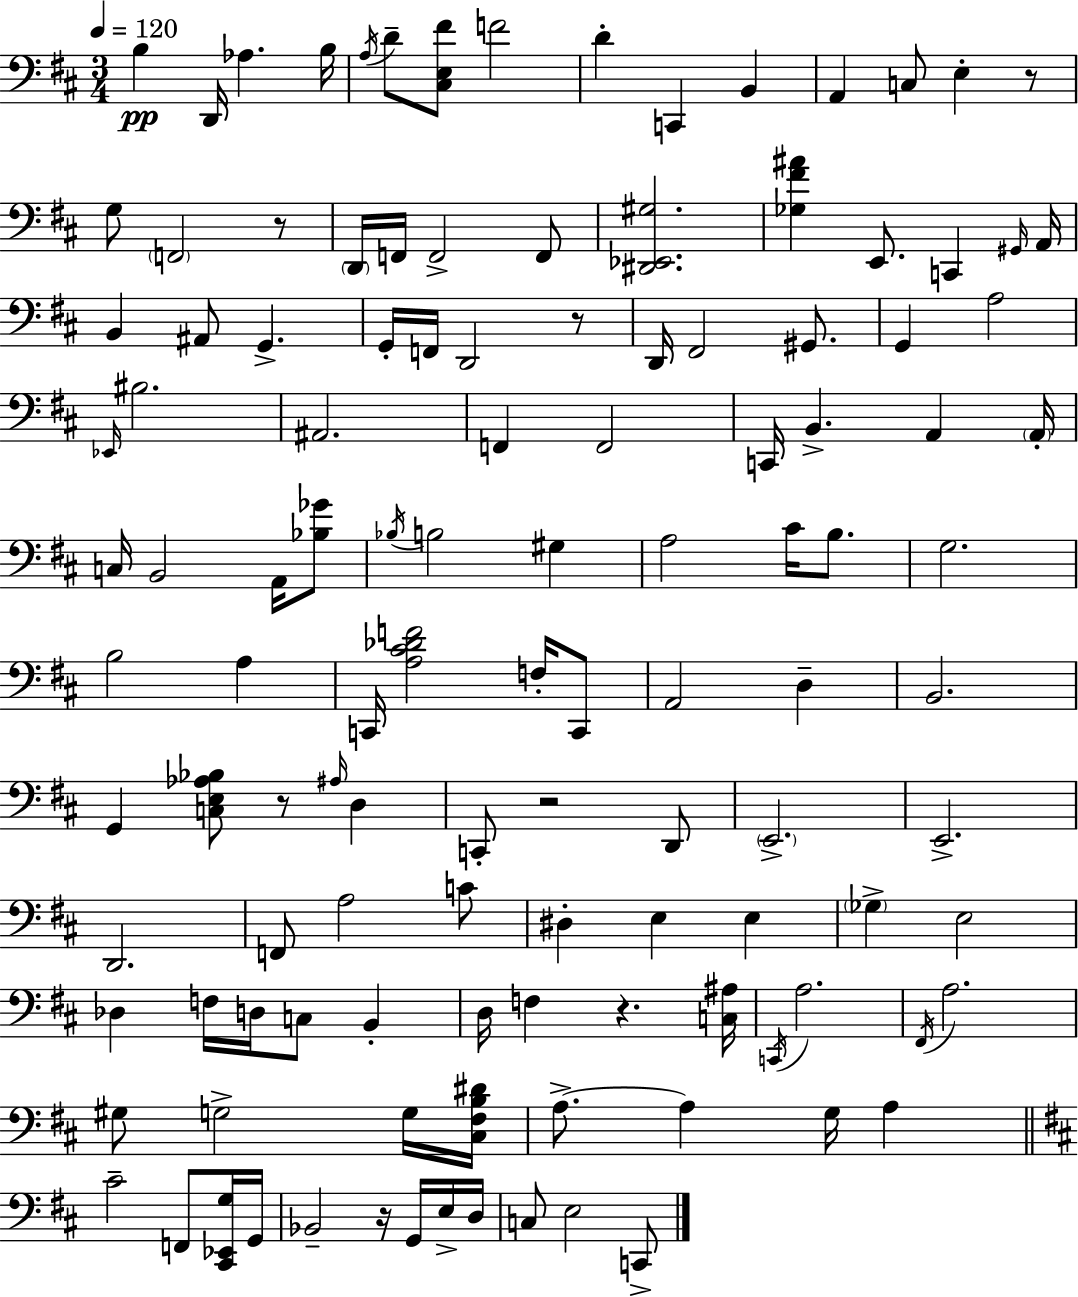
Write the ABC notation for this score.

X:1
T:
M:3/4
L:1/8
Q:1/4=120
K:D clef=bass
!pp!B,2 D,,/2 _A,3 B,/2 | {/A,/2} !tenuto!D [C,E,F] =F4 | .D2 =C,,2 B,,2 | A,,2 =C, .E,2 z |
G, =F,,4 z | D,,/2 =F,,/2 !accent!=F,,4 =F,, | [^D,,_E,,^G,]6 | [_G,F^A]2 E,,3/2 =C,,2 {^G,,/2} =A,,/2 |
B,,2 ^A,, !accent!G,,3 | .G,,/2 =F,,/2 D,,4 z | D,,/2 F,,4 ^G,,3/2 | G,,2 A,4 |
{_E,,/2} ^B,6 | ^A,,6 | =F,,2 =F,,4 | =C,,/2 !accent!B,,3 A,,2 .A,,/2 |
=C,/2 B,,4 A,,/2 [_B,_G] | {/_B,/2} =B,4 ^G,2 | A,4 C/2 B,3/2 | G,6 |
B,4 A,2 | =C,,/2 [A,^C_D=F]4 .=F,/2 =C,, | A,,4 !tenuto!D,2 | B,,6 |
G,,2 [=C,E,_A,_B,] z {^A,/2} D,2 | .=C,, z4 D,, | !accent!E,,6 | !accent!E,,6 |
D,,6 | =F,, A,4 =C | .^D,2 E,2 E,2 | !accent!_G,2 E,4 |
_D,2 =F,/2 =D,/2 =C, .B,,2 | D,/2 =F,2 z3 [=C,^A,]/2 | {/=C,,/2} A,6 | {/F,,/2} A,6 |
^G, !accent!=G,4 =G,/2 [C,F,B,^D]/2 | !accent!A,3/2- A,2 G,/2 A,2 ||
K:D clef=bass
!tenuto!C4 =F,, [C,,_E,,G,]/2 G,,/2 | !tenuto!_B,,4 z/2 G,,/2 !accent!E,/2 D,/2 | =C, E,4 !accent!=C,, |]